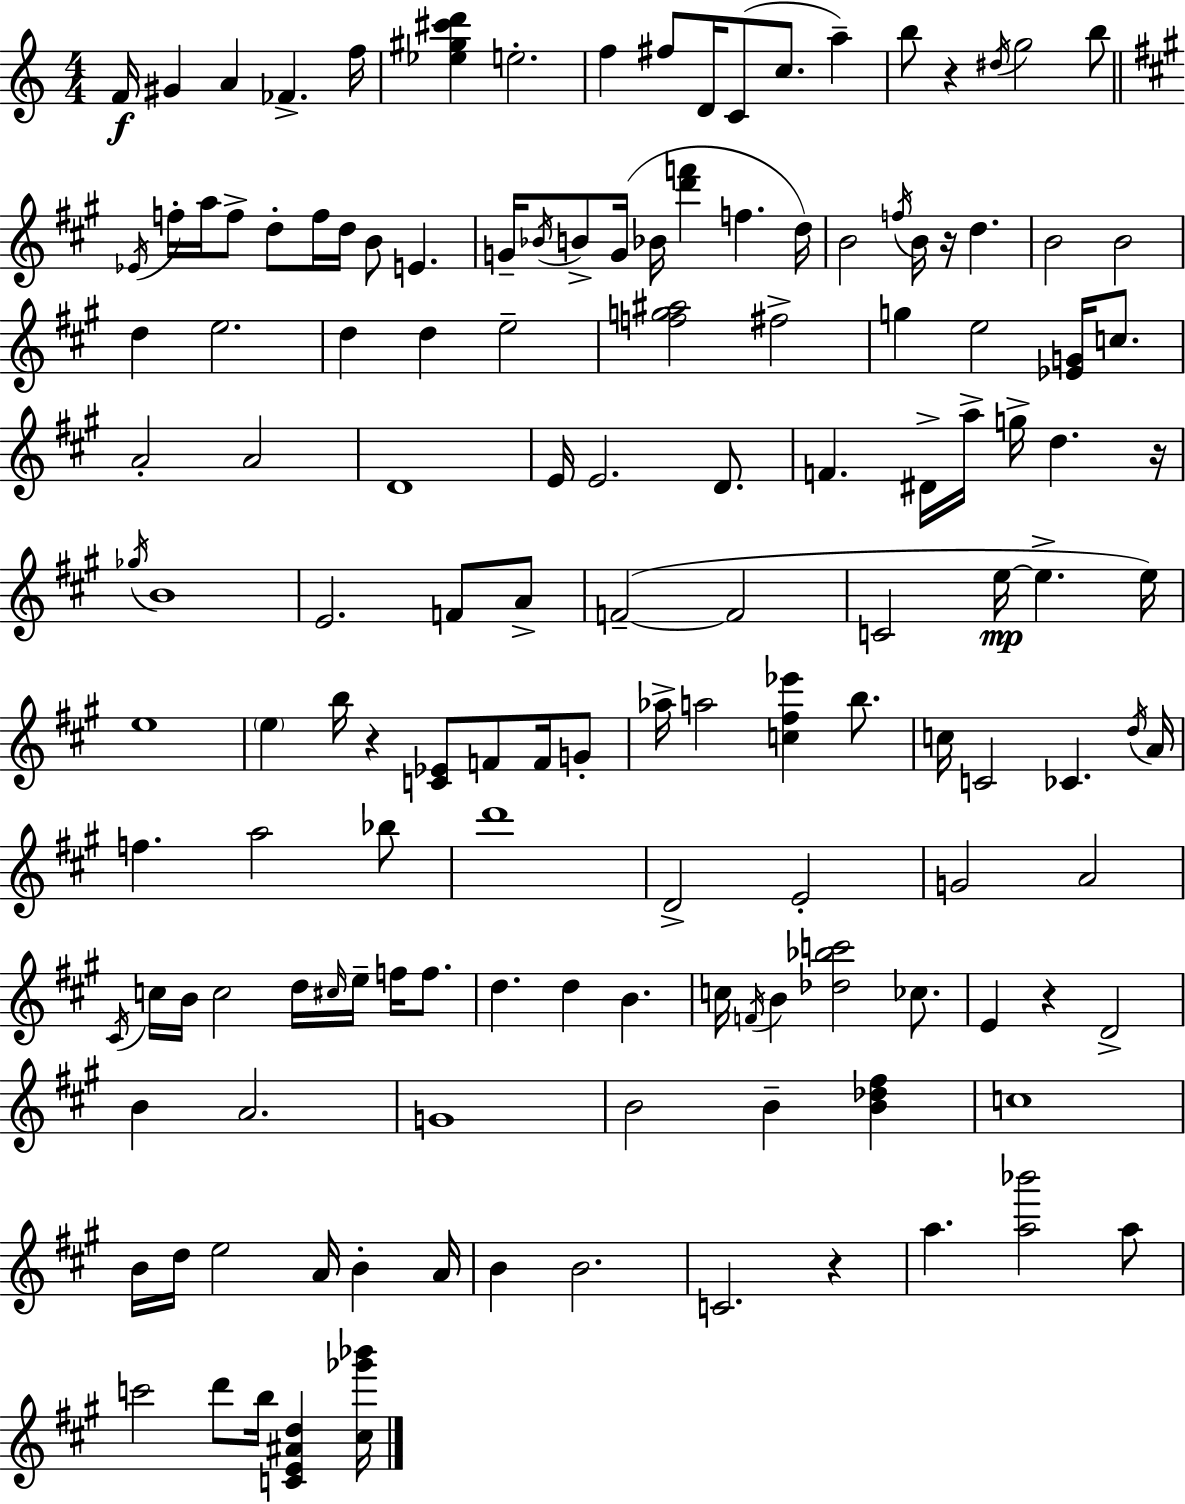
X:1
T:
M:4/4
L:1/8
K:C
!f!F/2 ^G2 A2 !accent!_F3 =f/2 | [_e^g^c'd']2 .=e6 | f2 ^f D/2 (C c3/2 !tenuto!a2) | b z2 {/^d/2} g4 b ||
K:A
{/_E/2} .=f/2 a/2 !accent!=f .d =f/2 d/2 B =E3 | !tenuto!=G/2 {/_B/2} !accent!=B (=G/2 _B/2 [d'=f']2 =f3 d/2) | B4 {/=f/2} B/2 z/2 d3 | B4 B4 |
d2 e6 | d2 d2 !tenuto!e4 | [=f=g^a]4 !accent!^f4 | =g2 e4 [_E=G]/2 =c3/2 |
.A4 A4 | D8 | E/2 E6 D3/2 | =F3 !accent!^D/2 !accent!a/2 !accent!=g/2 =d3 z/2 |
{/_g/2} B8 | E6 =F !accent!A | (!tenuto!=F4- =F4 | =C4 !mp!e/2- !accent!e3 e/2) |
e8 | e2 b/2 z2 [=C_E] =F =F/2 .=G | !accent!_a/2 =a4 [=cf_e']2 b3/2 | =c/2 =C4 _C3 {/d/2} A/2 |
=f3 a4 _b | d'8 | !accent!D4 .E4 | =G4 A4 |
{/C/2} =c/2 B/2 =c4 d/2 {^c/2} !tenuto!e/2 =f/2 =f3/2 | d3 d2 B3 | =c/2 {/=F/2} B2 [_d_b=c']4 _c3/2 | E2 z2 !accent!D4 |
B2 A6 | =G8 | B4 !tenuto!B2 [B_df]2 | =c8 |
B/2 d/2 e4 A/2 .B2 A/2 | B2 B6 | =C6 z2 | a3 [a_b']4 a |
=c'4 d' b/2 [=CE^Ad]2 [^c_g'_b']/2 |]